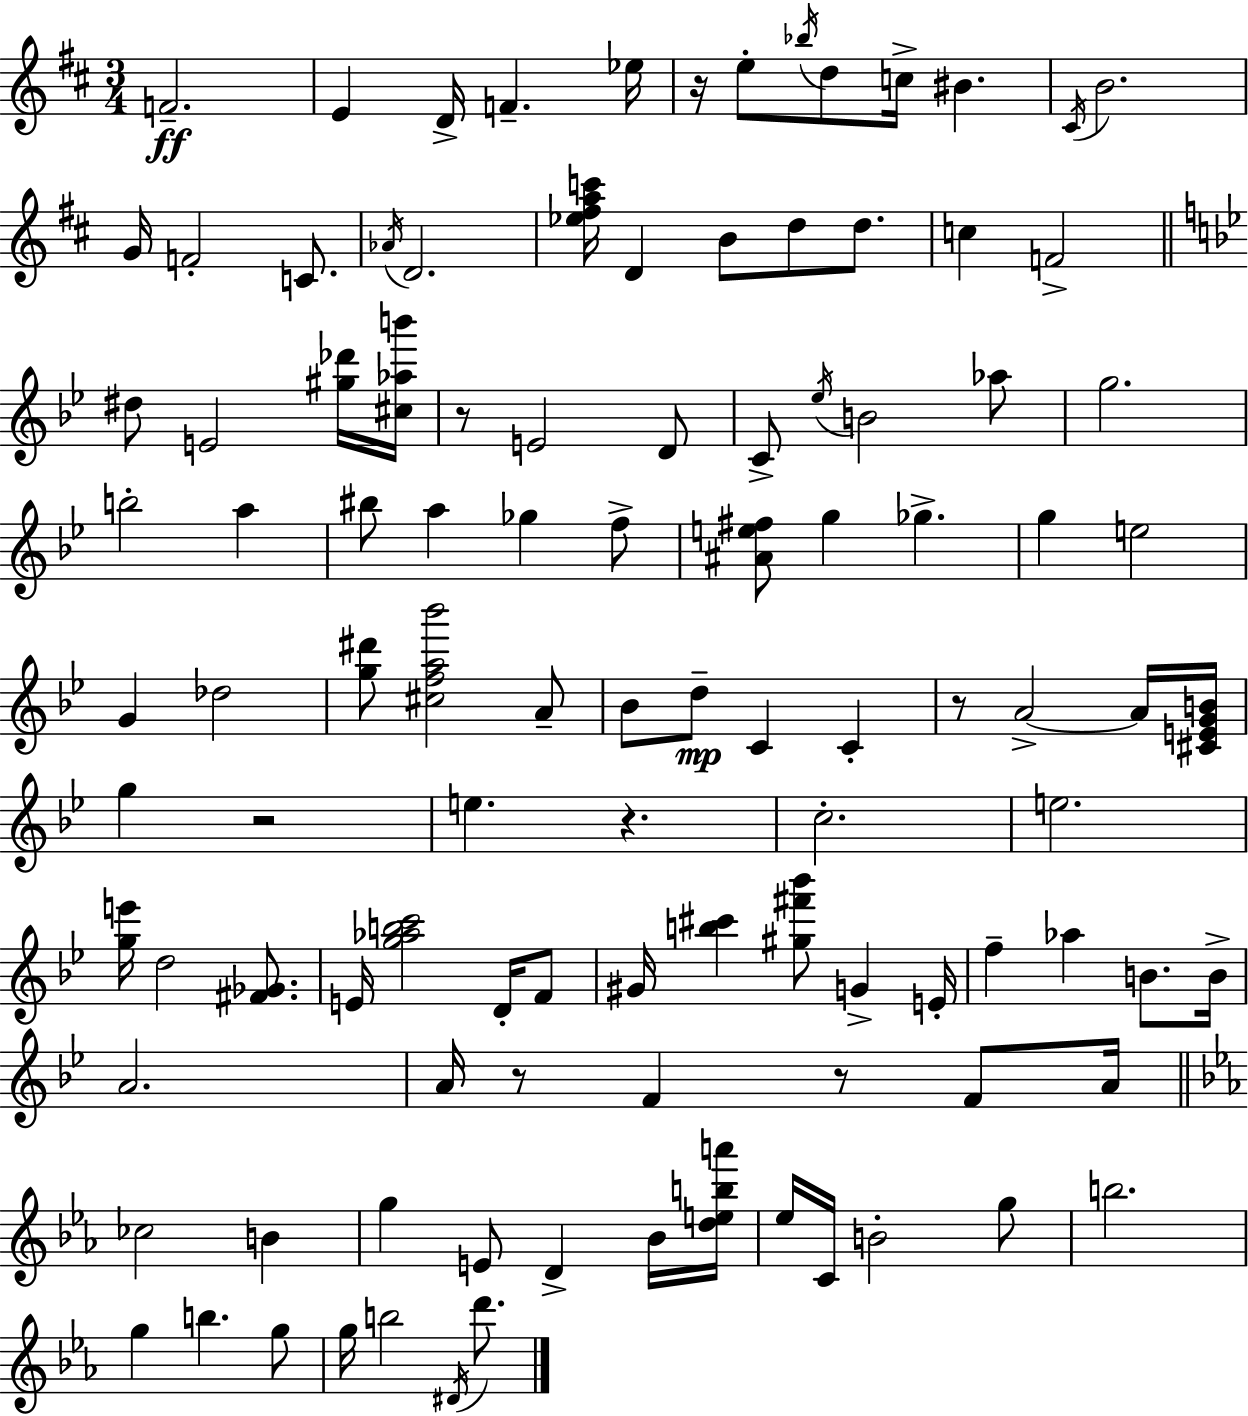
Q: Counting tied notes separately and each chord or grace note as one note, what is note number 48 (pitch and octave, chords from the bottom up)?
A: Db5